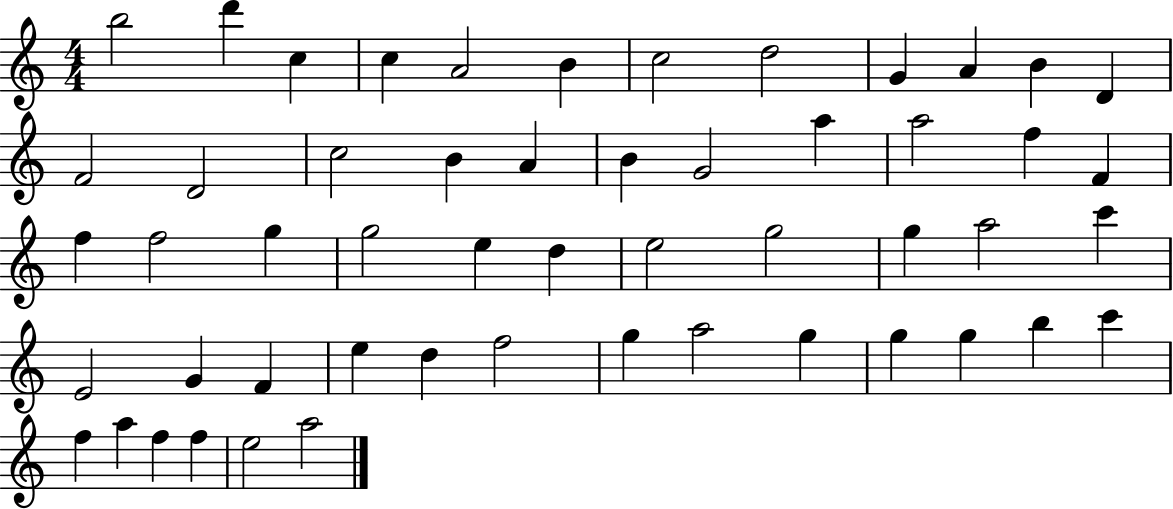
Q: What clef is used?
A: treble